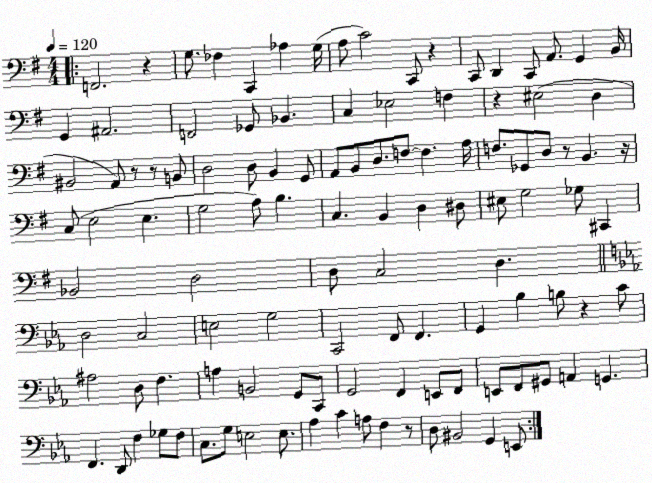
X:1
T:
M:4/4
L:1/8
Q:1/4=120
K:G clef=bass
|: =F,,6 z2 | G,3/2 _F,2 C,,2 _A,2 (G,/2 | A, C4) C,, z2 | C,, D,,2 C,, A,,3/2 G,,2 B,,/2 |
G,,2 ^A,,6 | =F,,4 _G,, _B,,3 | C,2 _E,4 =F,2 | z2 (^E,4 D,2 |
^B,,4 A,,) z z =B,, | D,4 D, B,,2 G,, | A,, B,, D,3/2 =F,- =F,3 A,/2 | =F,3/2 _G,, D, z B,,3 z/2 |
(C, E,4 E,3 | G,4 A,) B,3 | C,3 B,,2 D,2 ^D, | ^E, G,4 _G, ^C,,2 |
_B,,4 D,4 | D, C,4 D,3 ||
K:Eb clef=bass
D,4 C,4 | =E,4 G,4 | C,,4 F,, F,,3 | G,,2 B,2 =B, z2 C |
^A,4 D, F,3 | =A,2 =B,,4 G,, C,, | G,,4 F,,2 =E,, F,, | =E,, F,, ^G,, =A,,2 =G,,3 |
F,,3 D,, F,2 _G, F, | C,3/2 G, =E,4 =E,3/2 | A,2 C2 =A, F,2 z | D, ^B,,4 G,,2 =E,, :|